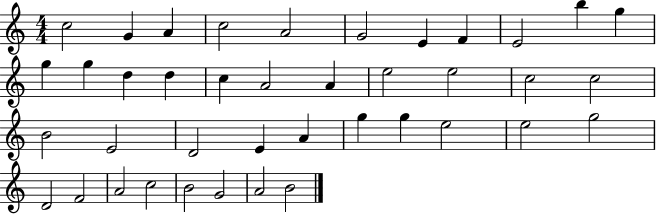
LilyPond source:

{
  \clef treble
  \numericTimeSignature
  \time 4/4
  \key c \major
  c''2 g'4 a'4 | c''2 a'2 | g'2 e'4 f'4 | e'2 b''4 g''4 | \break g''4 g''4 d''4 d''4 | c''4 a'2 a'4 | e''2 e''2 | c''2 c''2 | \break b'2 e'2 | d'2 e'4 a'4 | g''4 g''4 e''2 | e''2 g''2 | \break d'2 f'2 | a'2 c''2 | b'2 g'2 | a'2 b'2 | \break \bar "|."
}